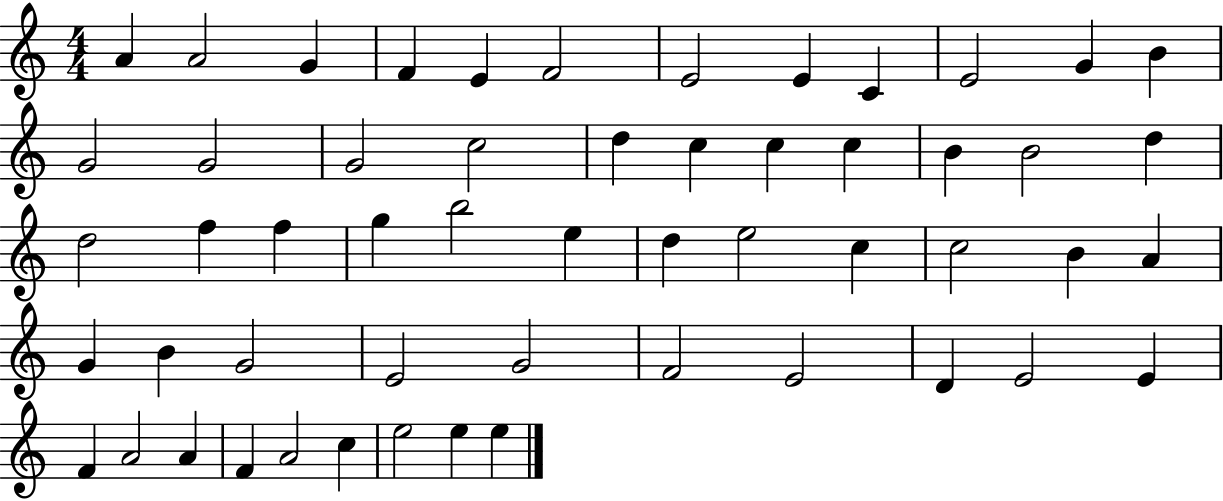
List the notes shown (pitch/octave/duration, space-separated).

A4/q A4/h G4/q F4/q E4/q F4/h E4/h E4/q C4/q E4/h G4/q B4/q G4/h G4/h G4/h C5/h D5/q C5/q C5/q C5/q B4/q B4/h D5/q D5/h F5/q F5/q G5/q B5/h E5/q D5/q E5/h C5/q C5/h B4/q A4/q G4/q B4/q G4/h E4/h G4/h F4/h E4/h D4/q E4/h E4/q F4/q A4/h A4/q F4/q A4/h C5/q E5/h E5/q E5/q